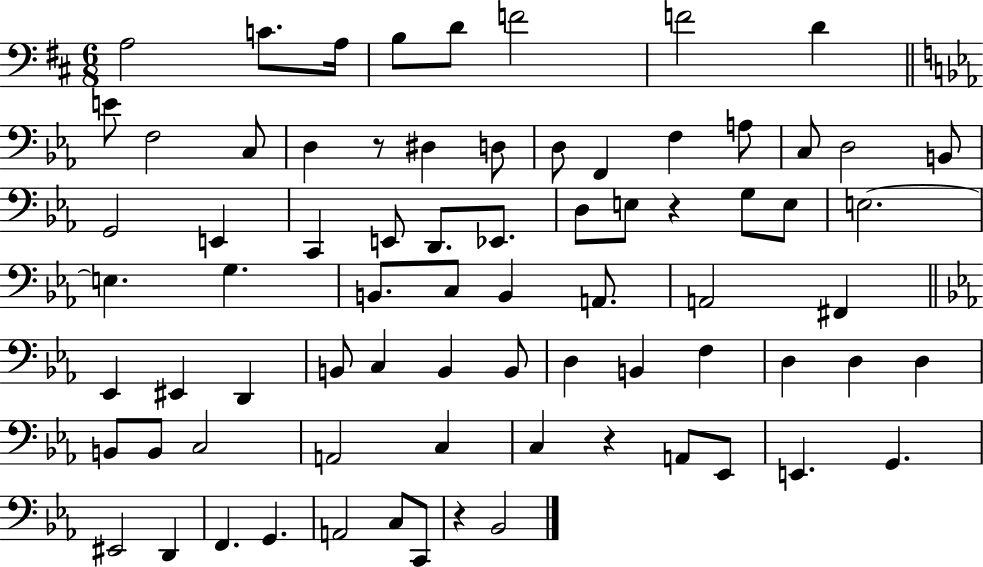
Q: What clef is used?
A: bass